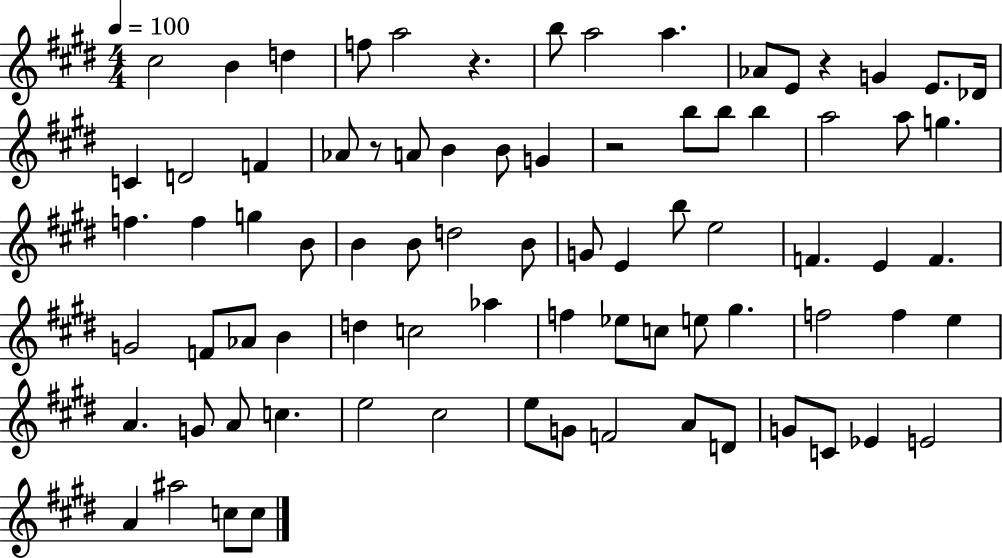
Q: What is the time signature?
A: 4/4